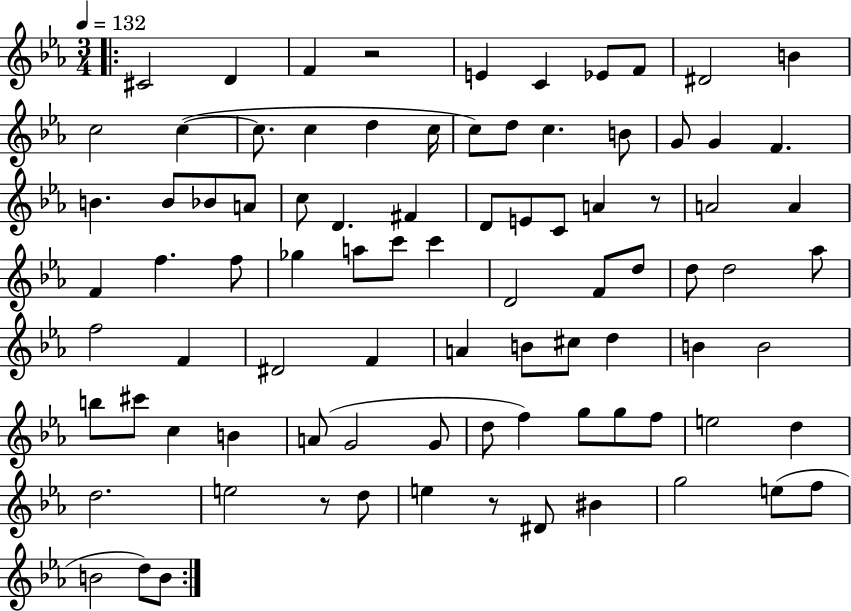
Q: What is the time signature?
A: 3/4